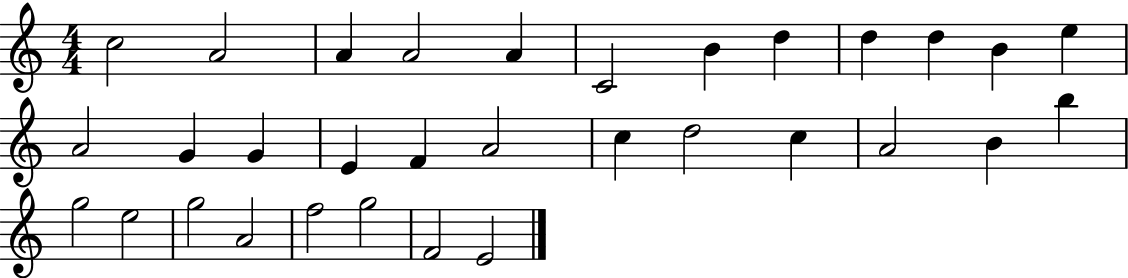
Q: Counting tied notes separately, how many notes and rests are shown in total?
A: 32